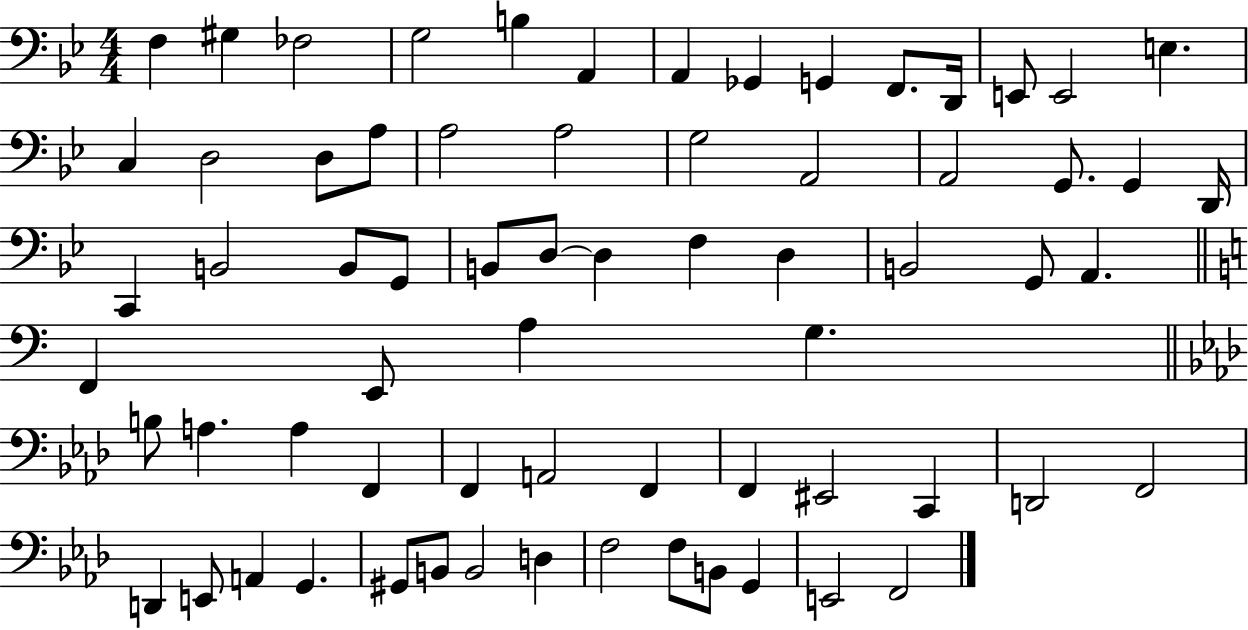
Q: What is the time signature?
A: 4/4